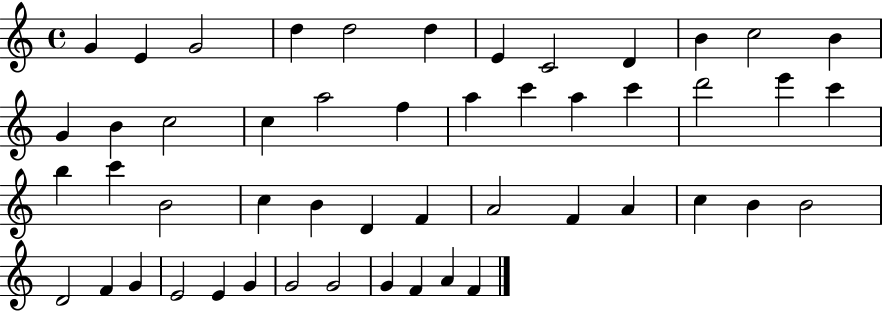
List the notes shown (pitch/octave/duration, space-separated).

G4/q E4/q G4/h D5/q D5/h D5/q E4/q C4/h D4/q B4/q C5/h B4/q G4/q B4/q C5/h C5/q A5/h F5/q A5/q C6/q A5/q C6/q D6/h E6/q C6/q B5/q C6/q B4/h C5/q B4/q D4/q F4/q A4/h F4/q A4/q C5/q B4/q B4/h D4/h F4/q G4/q E4/h E4/q G4/q G4/h G4/h G4/q F4/q A4/q F4/q